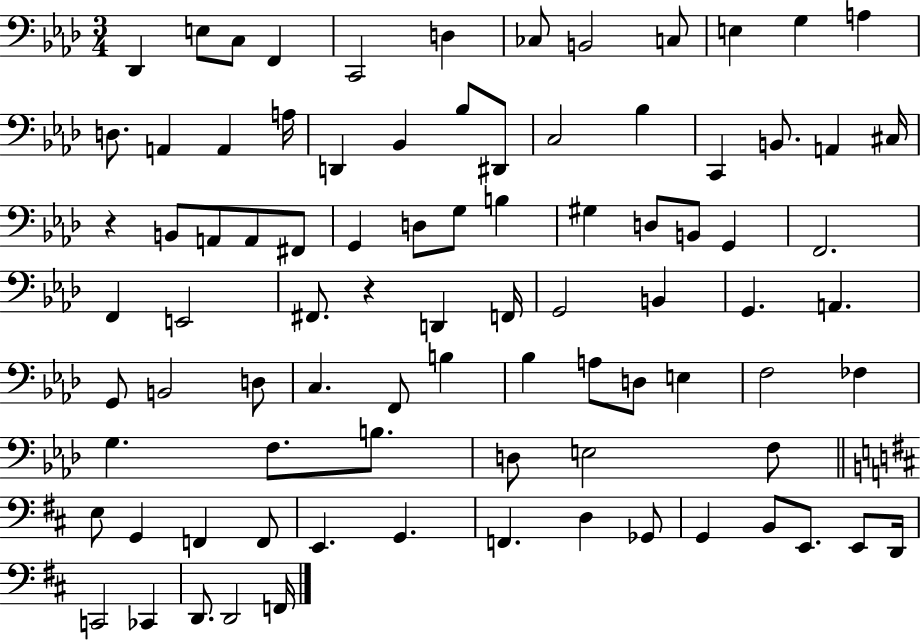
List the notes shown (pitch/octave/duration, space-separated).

Db2/q E3/e C3/e F2/q C2/h D3/q Cb3/e B2/h C3/e E3/q G3/q A3/q D3/e. A2/q A2/q A3/s D2/q Bb2/q Bb3/e D#2/e C3/h Bb3/q C2/q B2/e. A2/q C#3/s R/q B2/e A2/e A2/e F#2/e G2/q D3/e G3/e B3/q G#3/q D3/e B2/e G2/q F2/h. F2/q E2/h F#2/e. R/q D2/q F2/s G2/h B2/q G2/q. A2/q. G2/e B2/h D3/e C3/q. F2/e B3/q Bb3/q A3/e D3/e E3/q F3/h Fb3/q G3/q. F3/e. B3/e. D3/e E3/h F3/e E3/e G2/q F2/q F2/e E2/q. G2/q. F2/q. D3/q Gb2/e G2/q B2/e E2/e. E2/e D2/s C2/h Cb2/q D2/e. D2/h F2/s